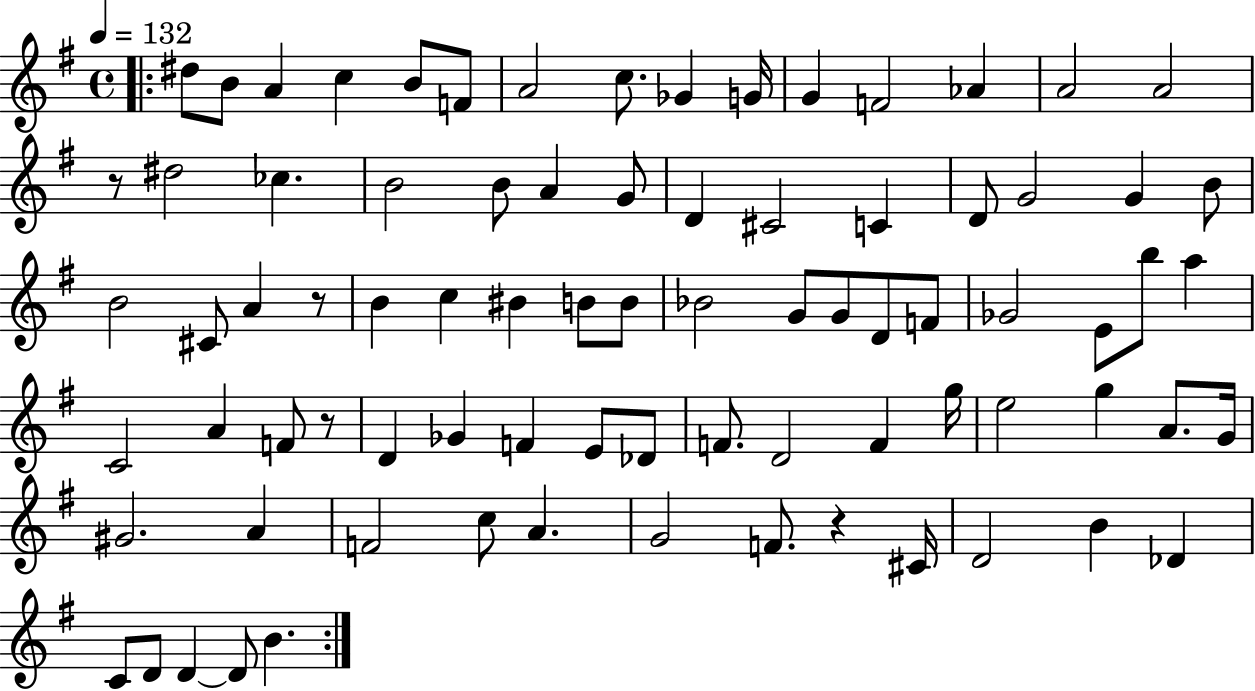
D#5/e B4/e A4/q C5/q B4/e F4/e A4/h C5/e. Gb4/q G4/s G4/q F4/h Ab4/q A4/h A4/h R/e D#5/h Cb5/q. B4/h B4/e A4/q G4/e D4/q C#4/h C4/q D4/e G4/h G4/q B4/e B4/h C#4/e A4/q R/e B4/q C5/q B#4/q B4/e B4/e Bb4/h G4/e G4/e D4/e F4/e Gb4/h E4/e B5/e A5/q C4/h A4/q F4/e R/e D4/q Gb4/q F4/q E4/e Db4/e F4/e. D4/h F4/q G5/s E5/h G5/q A4/e. G4/s G#4/h. A4/q F4/h C5/e A4/q. G4/h F4/e. R/q C#4/s D4/h B4/q Db4/q C4/e D4/e D4/q D4/e B4/q.